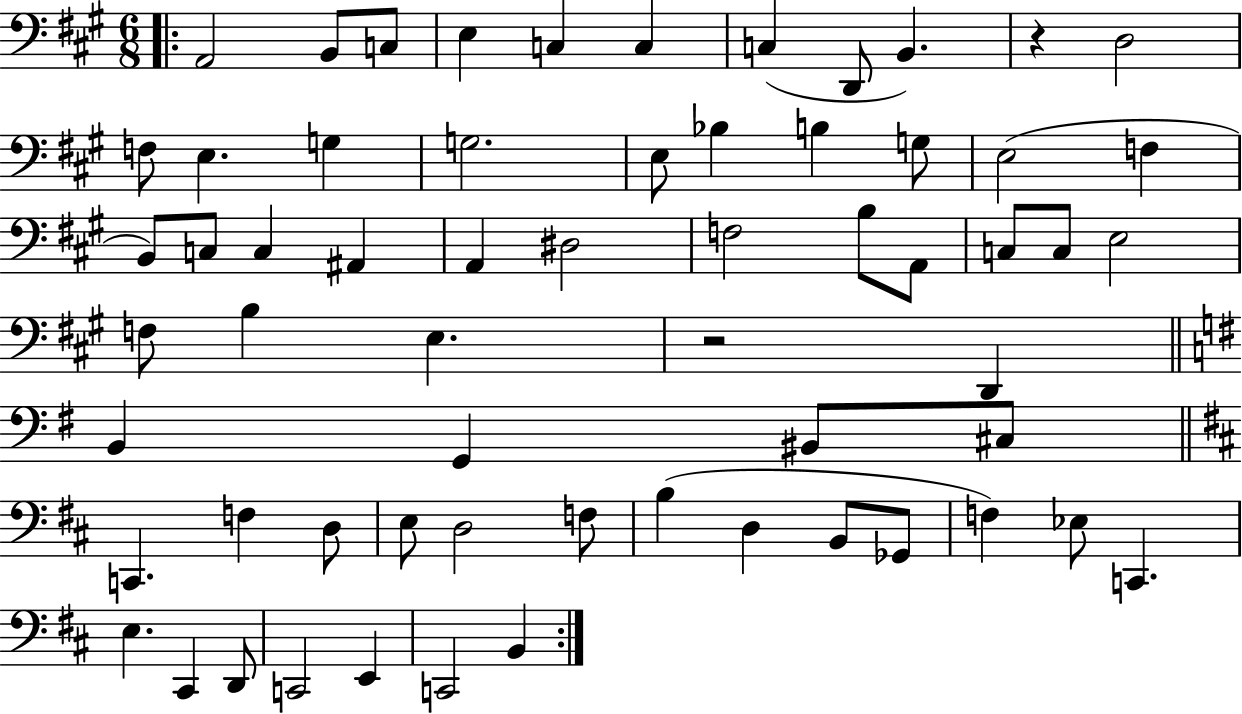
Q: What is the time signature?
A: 6/8